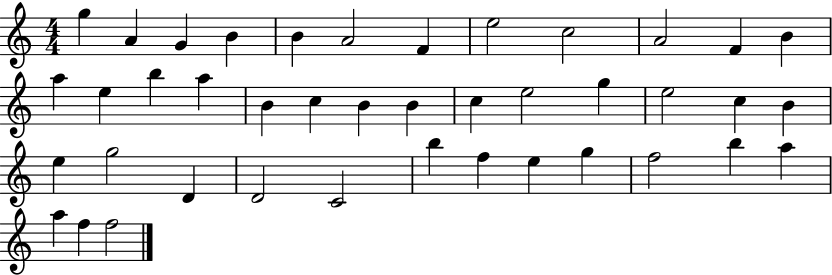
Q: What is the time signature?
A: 4/4